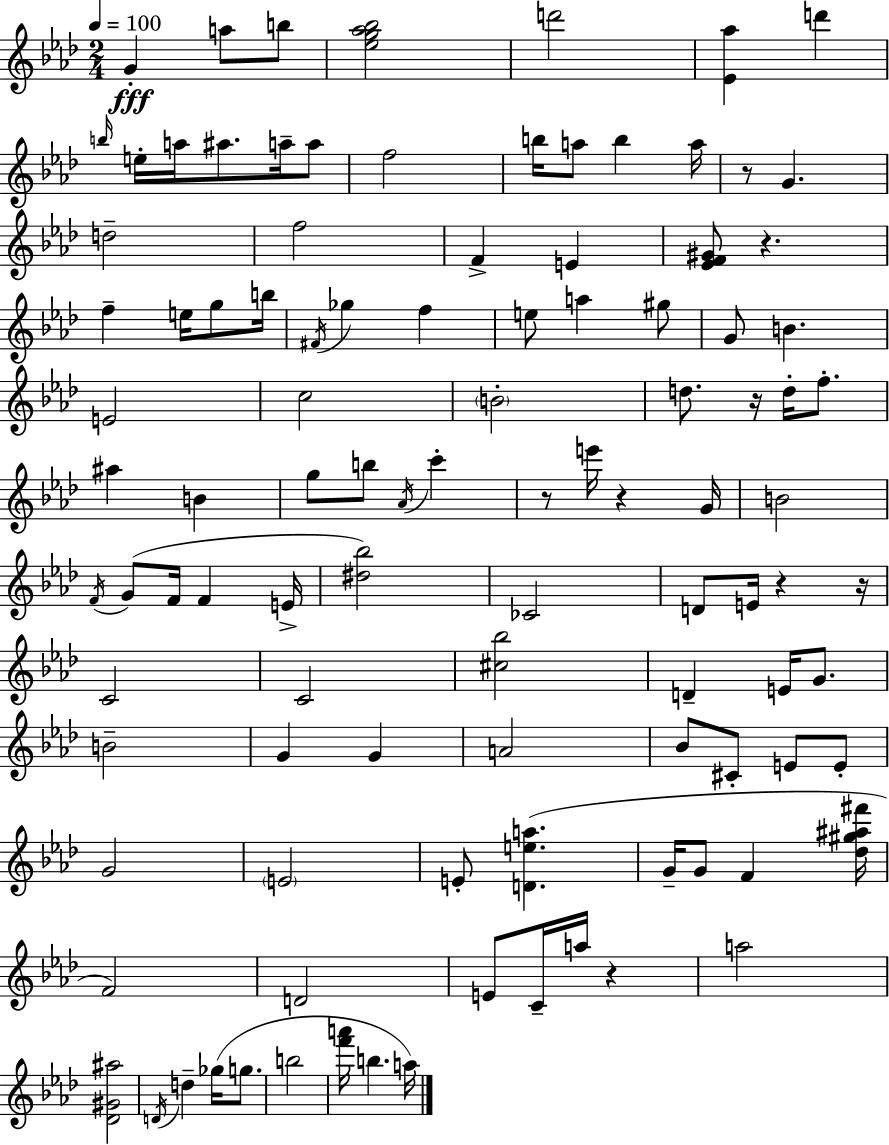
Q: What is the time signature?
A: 2/4